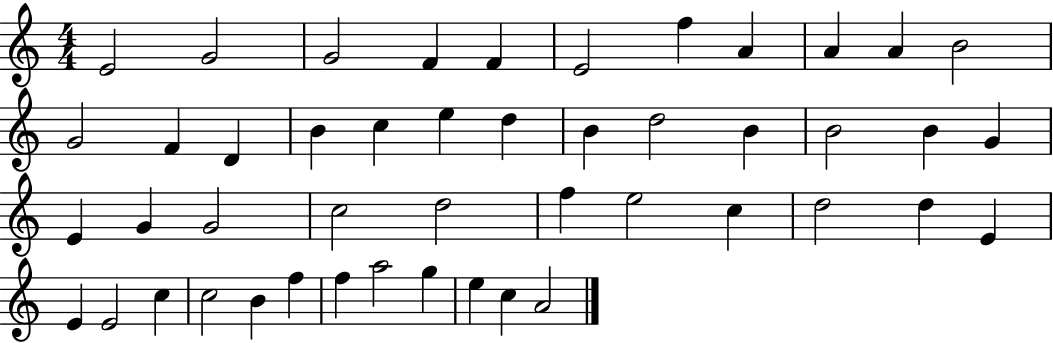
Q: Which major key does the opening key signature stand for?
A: C major